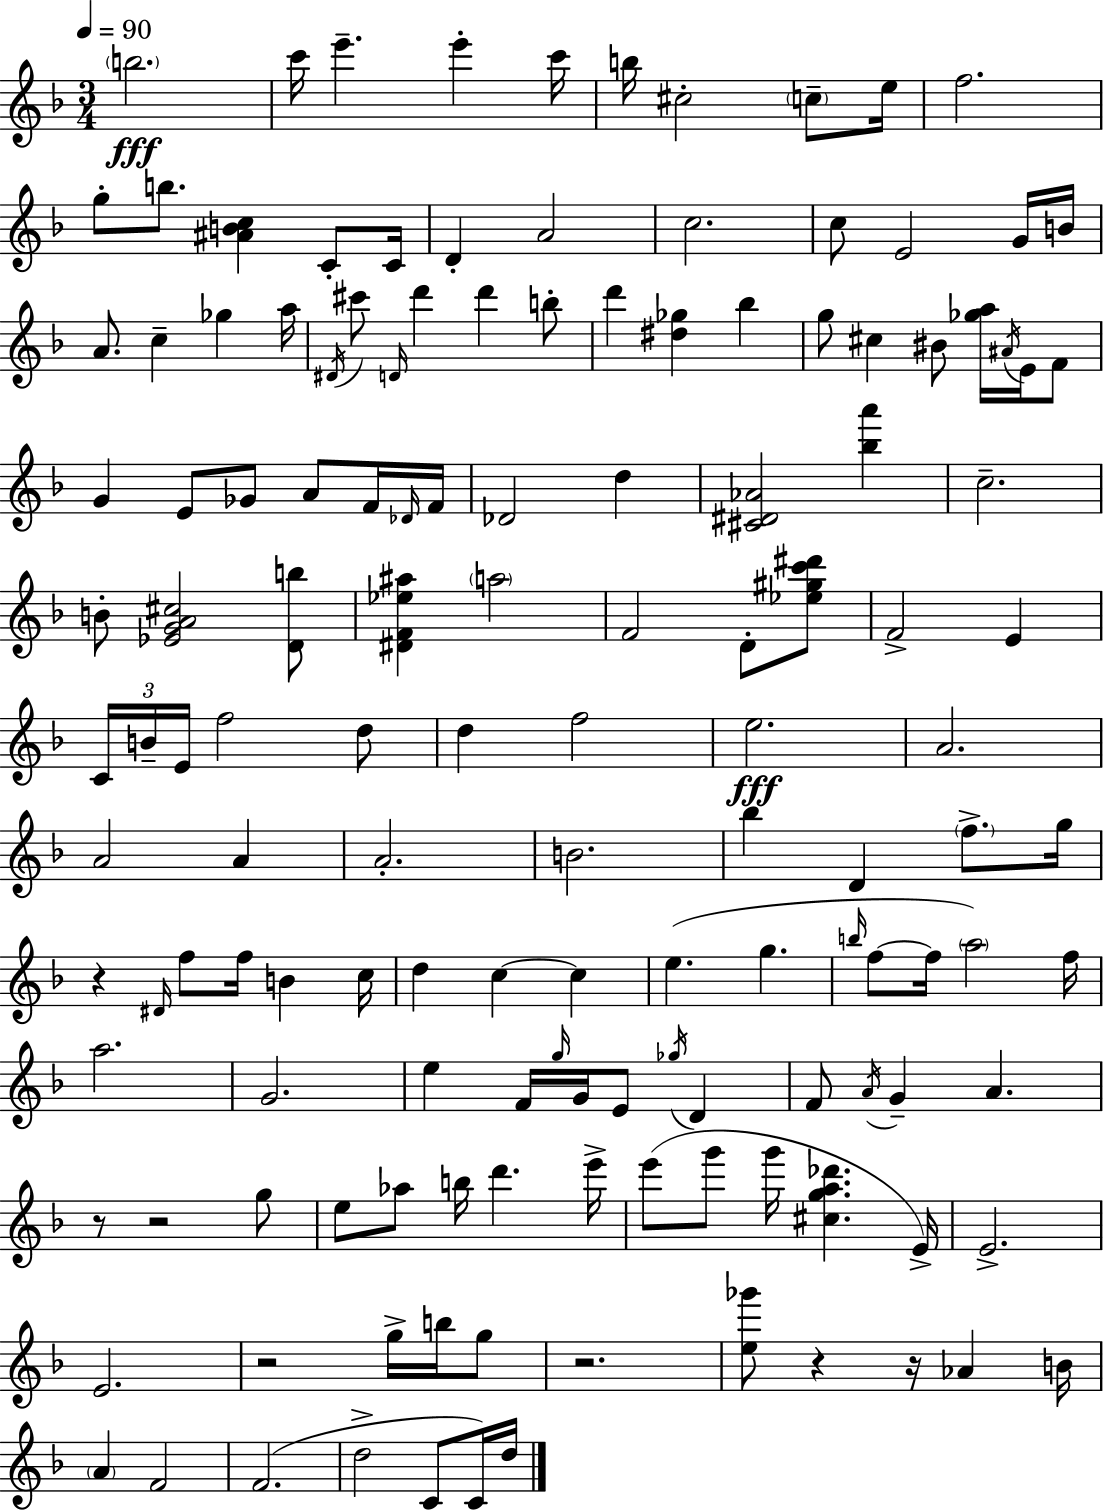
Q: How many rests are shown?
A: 7